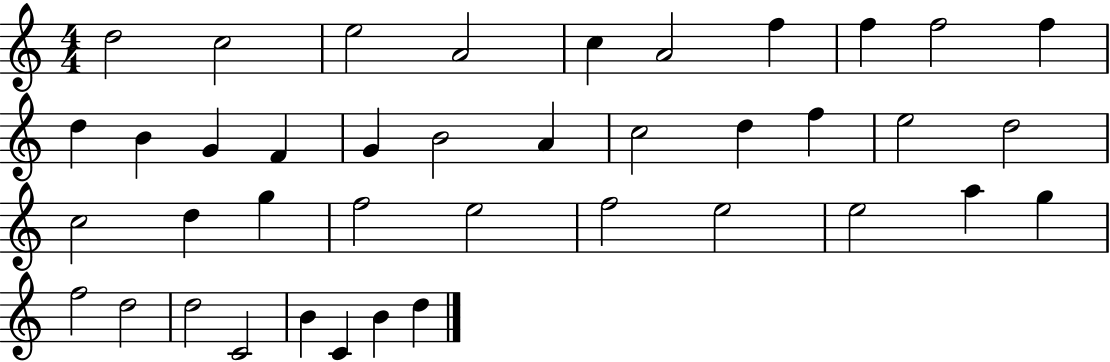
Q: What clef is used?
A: treble